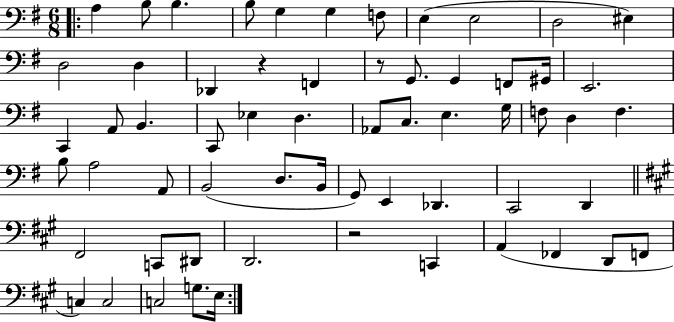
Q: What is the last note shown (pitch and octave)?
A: E3